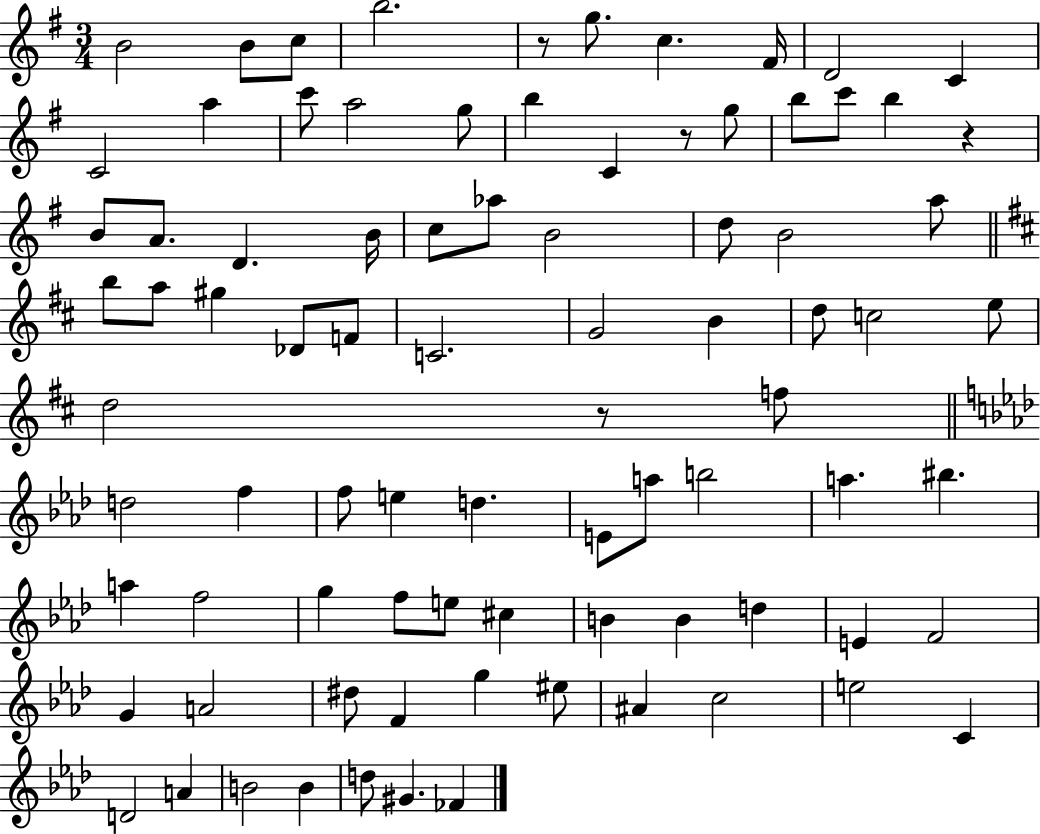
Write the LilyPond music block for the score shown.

{
  \clef treble
  \numericTimeSignature
  \time 3/4
  \key g \major
  b'2 b'8 c''8 | b''2. | r8 g''8. c''4. fis'16 | d'2 c'4 | \break c'2 a''4 | c'''8 a''2 g''8 | b''4 c'4 r8 g''8 | b''8 c'''8 b''4 r4 | \break b'8 a'8. d'4. b'16 | c''8 aes''8 b'2 | d''8 b'2 a''8 | \bar "||" \break \key d \major b''8 a''8 gis''4 des'8 f'8 | c'2. | g'2 b'4 | d''8 c''2 e''8 | \break d''2 r8 f''8 | \bar "||" \break \key f \minor d''2 f''4 | f''8 e''4 d''4. | e'8 a''8 b''2 | a''4. bis''4. | \break a''4 f''2 | g''4 f''8 e''8 cis''4 | b'4 b'4 d''4 | e'4 f'2 | \break g'4 a'2 | dis''8 f'4 g''4 eis''8 | ais'4 c''2 | e''2 c'4 | \break d'2 a'4 | b'2 b'4 | d''8 gis'4. fes'4 | \bar "|."
}